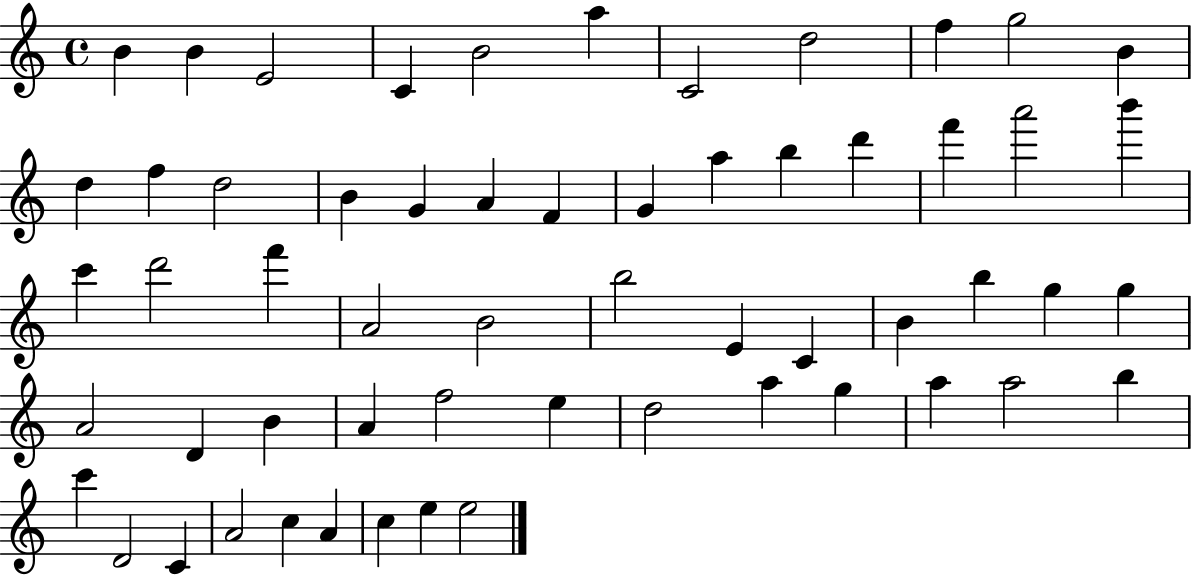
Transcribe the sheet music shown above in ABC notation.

X:1
T:
M:C
L:1/8
K:C
B2 B2 E4 | C2 B4 a2 | C4 d4 | f2 g4 B2 |
d2 f2 d4 | B2 G2 A2 F2 | G2 a2 b2 d'2 | f'2 a'4 b'2 |
c'2 d'4 f'2 | A4 B4 | b4 E2 C2 | B2 b2 g2 g2 |
A4 D2 B2 | A2 f4 e2 | d4 a2 g2 | a2 a4 b2 |
c'2 D4 C2 | A4 c2 A2 | c2 e2 e4 |]